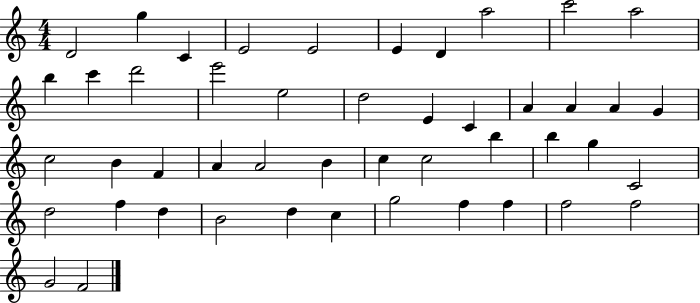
X:1
T:
M:4/4
L:1/8
K:C
D4 g2 C2 | E4 E4 | E2 D2 a4 | c'4 a4 |
b2 c'2 d'4 | e'4 e4 | d4 E2 C2 | A2 A2 A2 G2 |
c4 B2 F2 | A2 A4 B2 | c2 c4 b2 | b2 g2 C4 |
d4 f2 d2 | B4 d2 c2 | g4 f2 f2 | f4 f4 |
G4 F4 |]